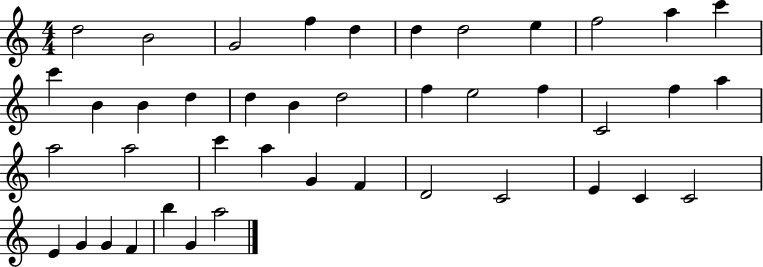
X:1
T:
M:4/4
L:1/8
K:C
d4 B4 | G4 f2 d2 | d2 d4 e2 | f4 a2 c'2 |
c'2 B2 B2 d2 | d2 B2 d4 | f2 e4 f2 | C4 f2 a2 |
a4 a4 | c'2 a2 G2 F2 | D4 C4 | E2 C2 C4 |
E2 G2 G2 F2 | b2 G2 a4 |]